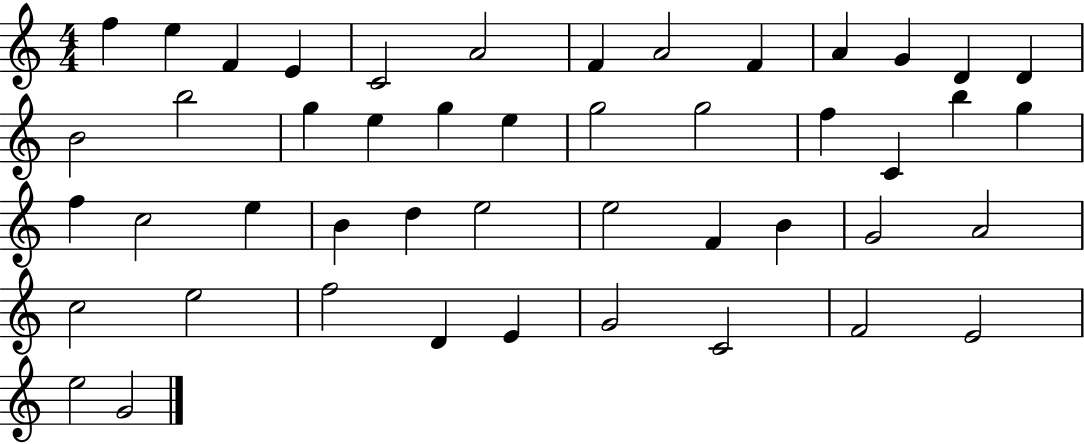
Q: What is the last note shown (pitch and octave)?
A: G4